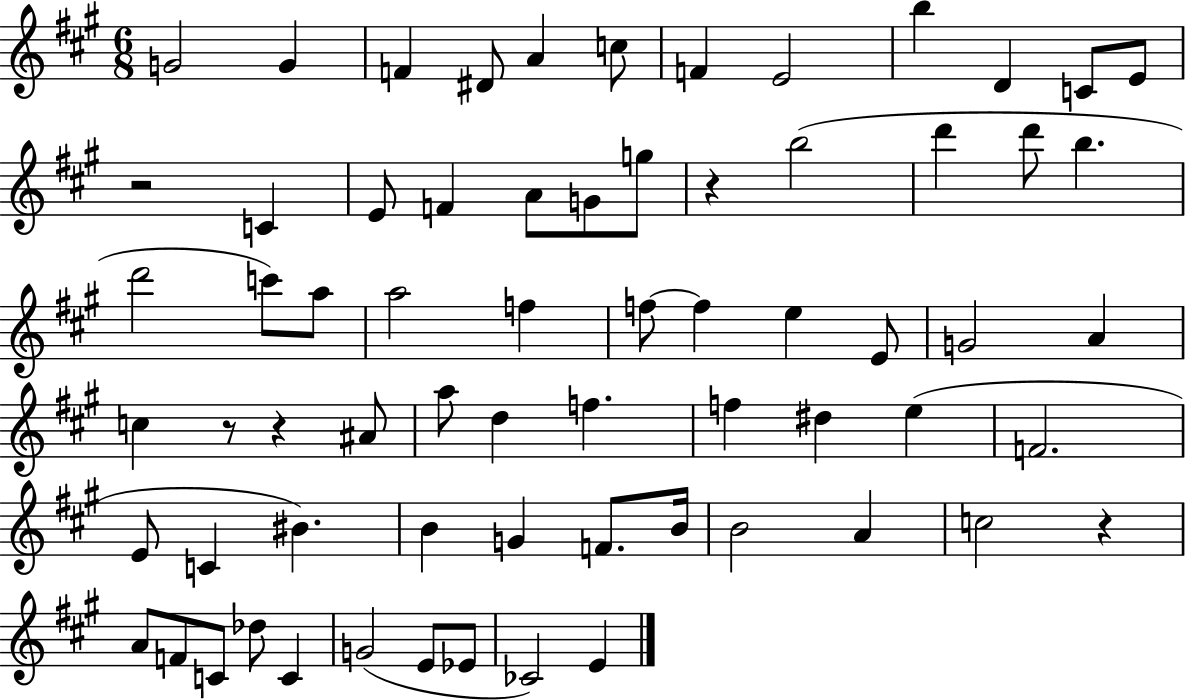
{
  \clef treble
  \numericTimeSignature
  \time 6/8
  \key a \major
  g'2 g'4 | f'4 dis'8 a'4 c''8 | f'4 e'2 | b''4 d'4 c'8 e'8 | \break r2 c'4 | e'8 f'4 a'8 g'8 g''8 | r4 b''2( | d'''4 d'''8 b''4. | \break d'''2 c'''8) a''8 | a''2 f''4 | f''8~ f''4 e''4 e'8 | g'2 a'4 | \break c''4 r8 r4 ais'8 | a''8 d''4 f''4. | f''4 dis''4 e''4( | f'2. | \break e'8 c'4 bis'4.) | b'4 g'4 f'8. b'16 | b'2 a'4 | c''2 r4 | \break a'8 f'8 c'8 des''8 c'4 | g'2( e'8 ees'8 | ces'2) e'4 | \bar "|."
}